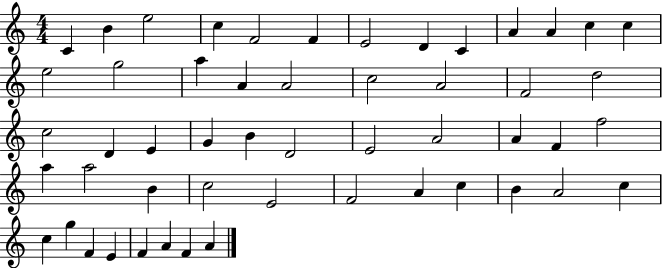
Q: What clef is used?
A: treble